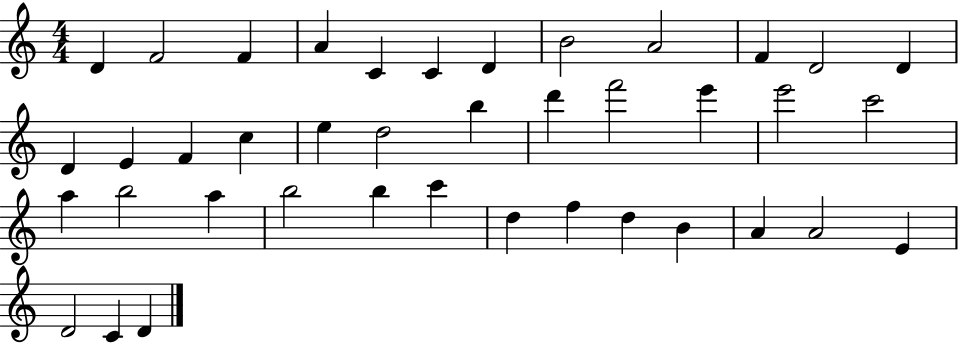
{
  \clef treble
  \numericTimeSignature
  \time 4/4
  \key c \major
  d'4 f'2 f'4 | a'4 c'4 c'4 d'4 | b'2 a'2 | f'4 d'2 d'4 | \break d'4 e'4 f'4 c''4 | e''4 d''2 b''4 | d'''4 f'''2 e'''4 | e'''2 c'''2 | \break a''4 b''2 a''4 | b''2 b''4 c'''4 | d''4 f''4 d''4 b'4 | a'4 a'2 e'4 | \break d'2 c'4 d'4 | \bar "|."
}